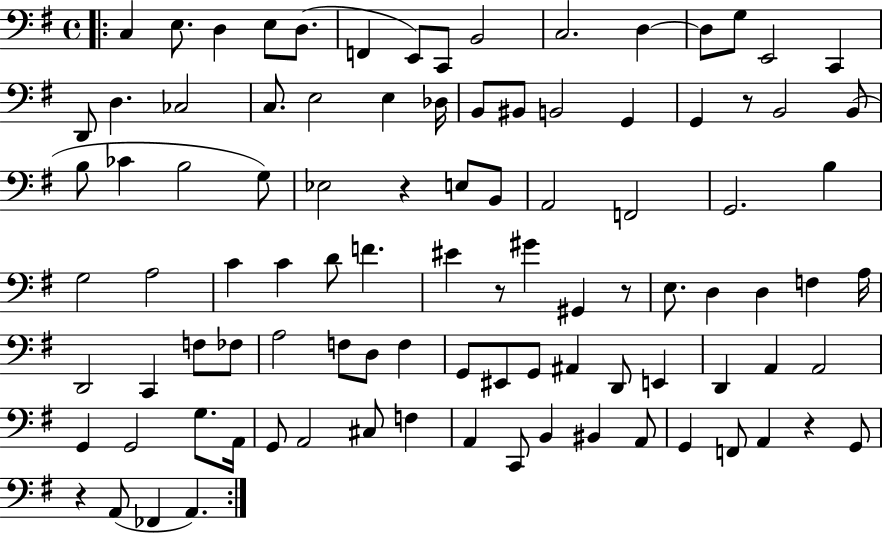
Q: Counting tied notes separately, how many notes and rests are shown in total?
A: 97